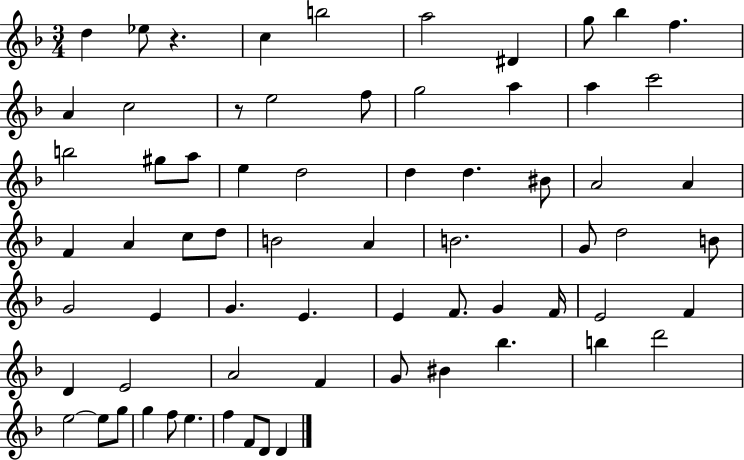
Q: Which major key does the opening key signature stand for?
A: F major